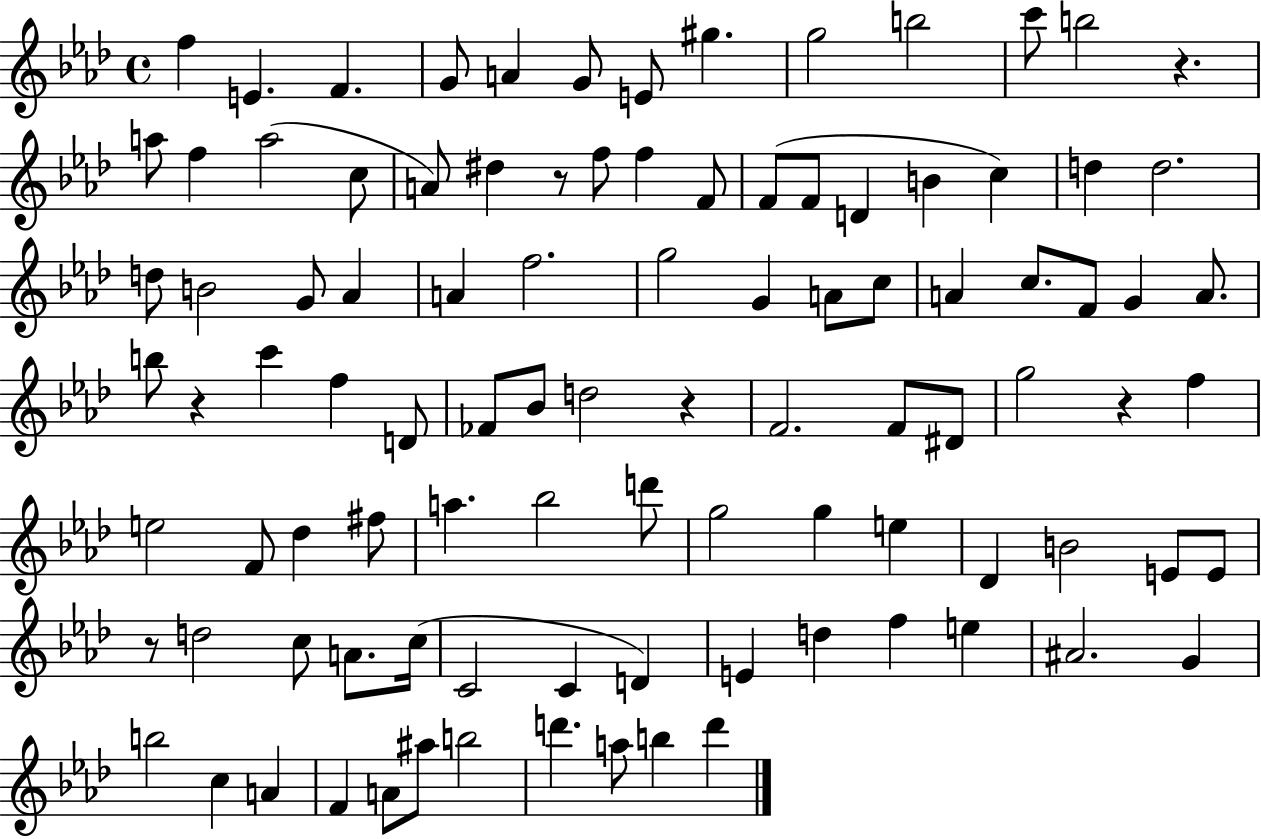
{
  \clef treble
  \time 4/4
  \defaultTimeSignature
  \key aes \major
  f''4 e'4. f'4. | g'8 a'4 g'8 e'8 gis''4. | g''2 b''2 | c'''8 b''2 r4. | \break a''8 f''4 a''2( c''8 | a'8) dis''4 r8 f''8 f''4 f'8 | f'8( f'8 d'4 b'4 c''4) | d''4 d''2. | \break d''8 b'2 g'8 aes'4 | a'4 f''2. | g''2 g'4 a'8 c''8 | a'4 c''8. f'8 g'4 a'8. | \break b''8 r4 c'''4 f''4 d'8 | fes'8 bes'8 d''2 r4 | f'2. f'8 dis'8 | g''2 r4 f''4 | \break e''2 f'8 des''4 fis''8 | a''4. bes''2 d'''8 | g''2 g''4 e''4 | des'4 b'2 e'8 e'8 | \break r8 d''2 c''8 a'8. c''16( | c'2 c'4 d'4) | e'4 d''4 f''4 e''4 | ais'2. g'4 | \break b''2 c''4 a'4 | f'4 a'8 ais''8 b''2 | d'''4. a''8 b''4 d'''4 | \bar "|."
}